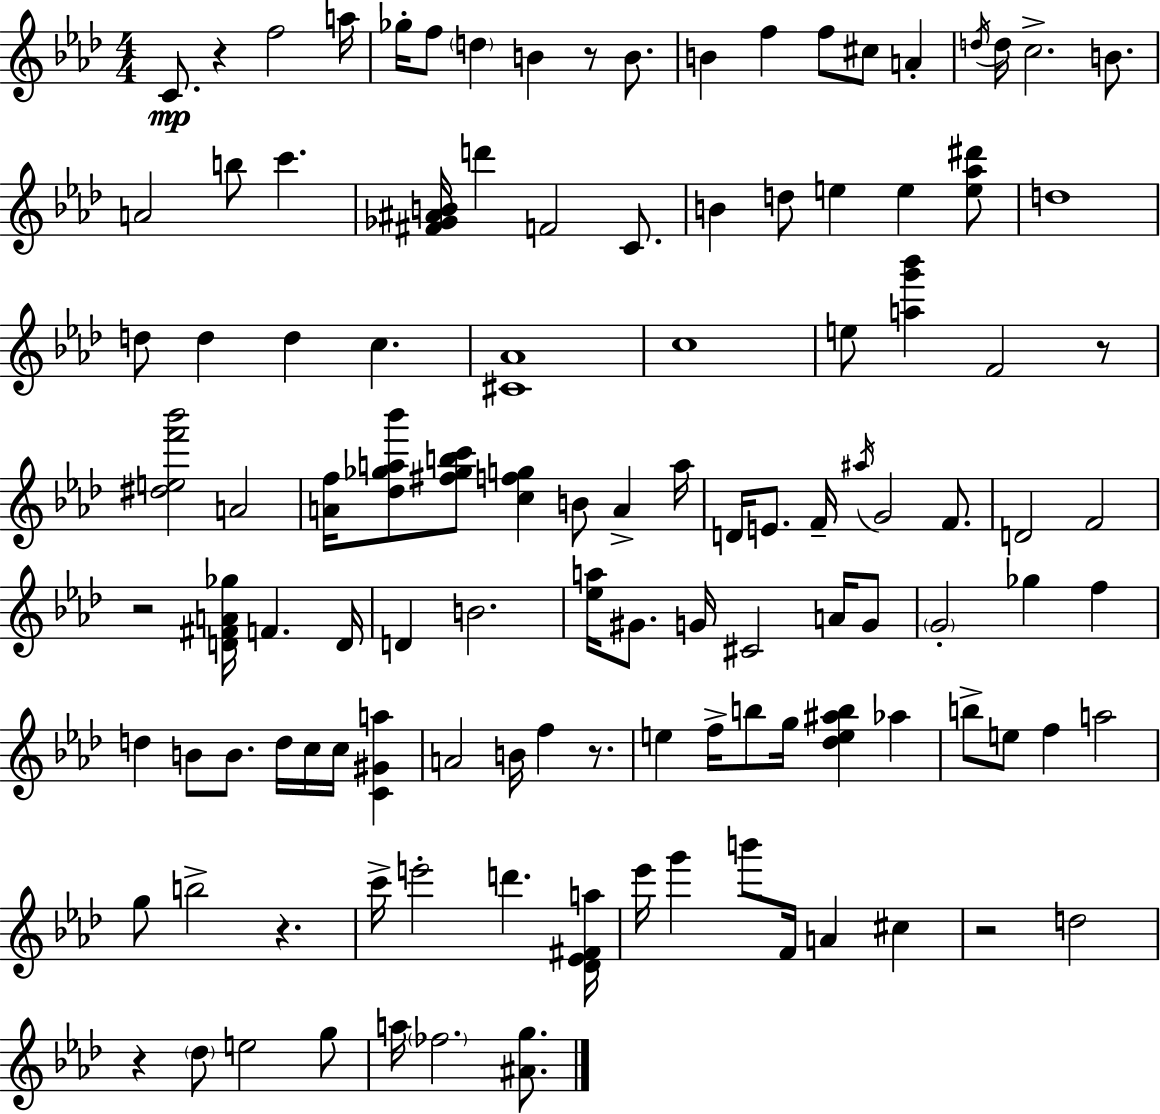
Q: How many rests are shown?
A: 8